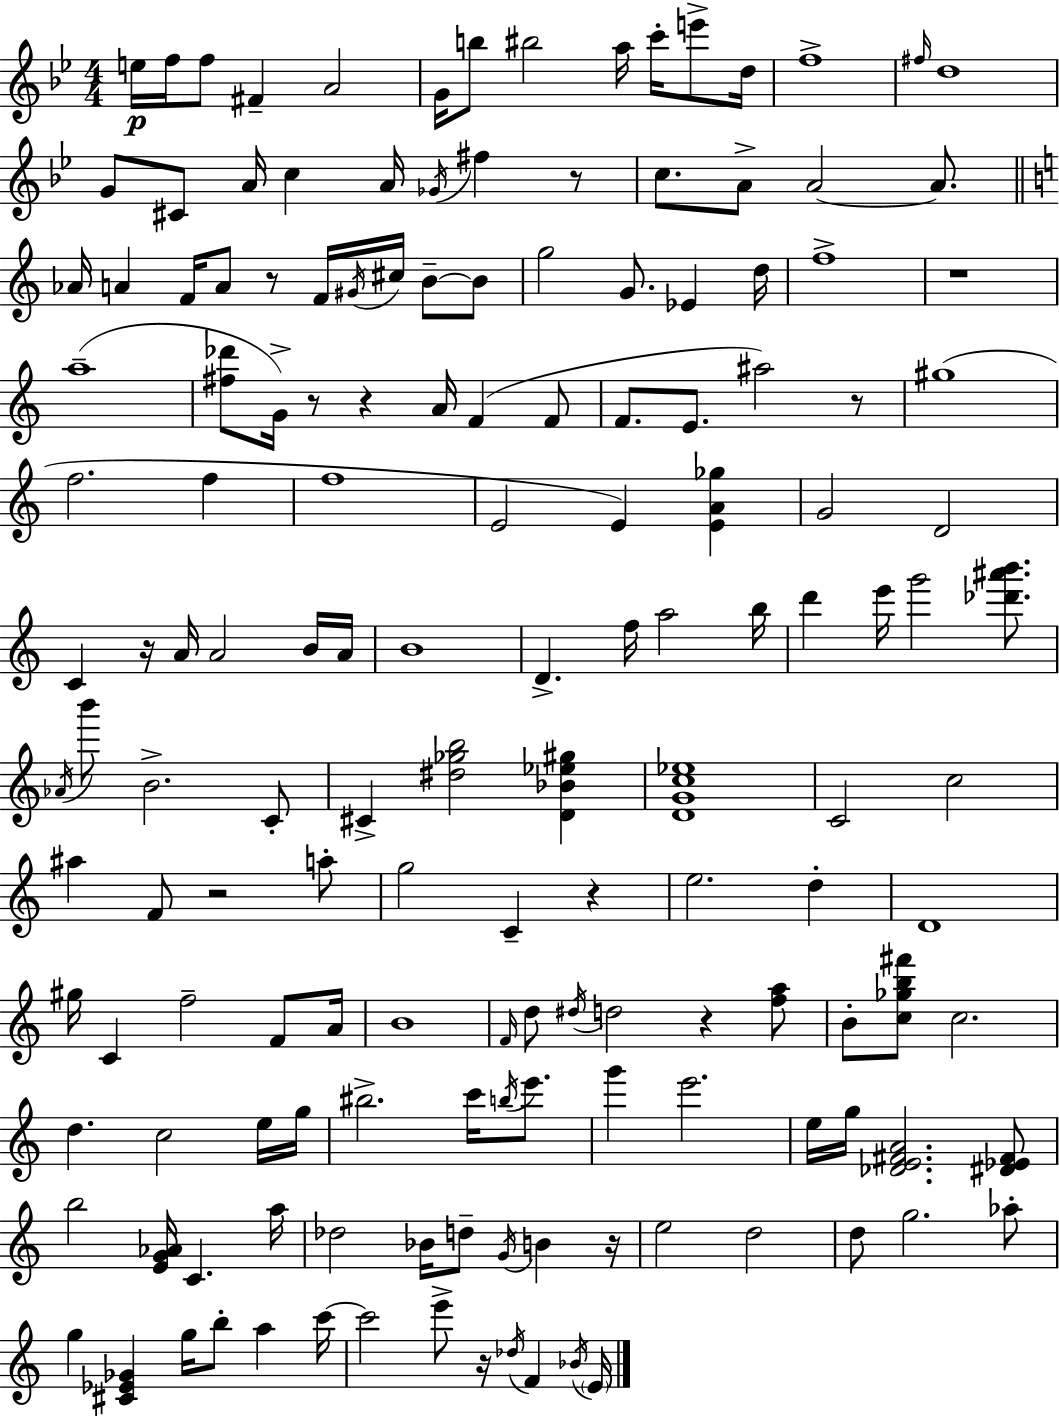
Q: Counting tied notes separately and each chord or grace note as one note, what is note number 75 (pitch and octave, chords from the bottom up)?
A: B4